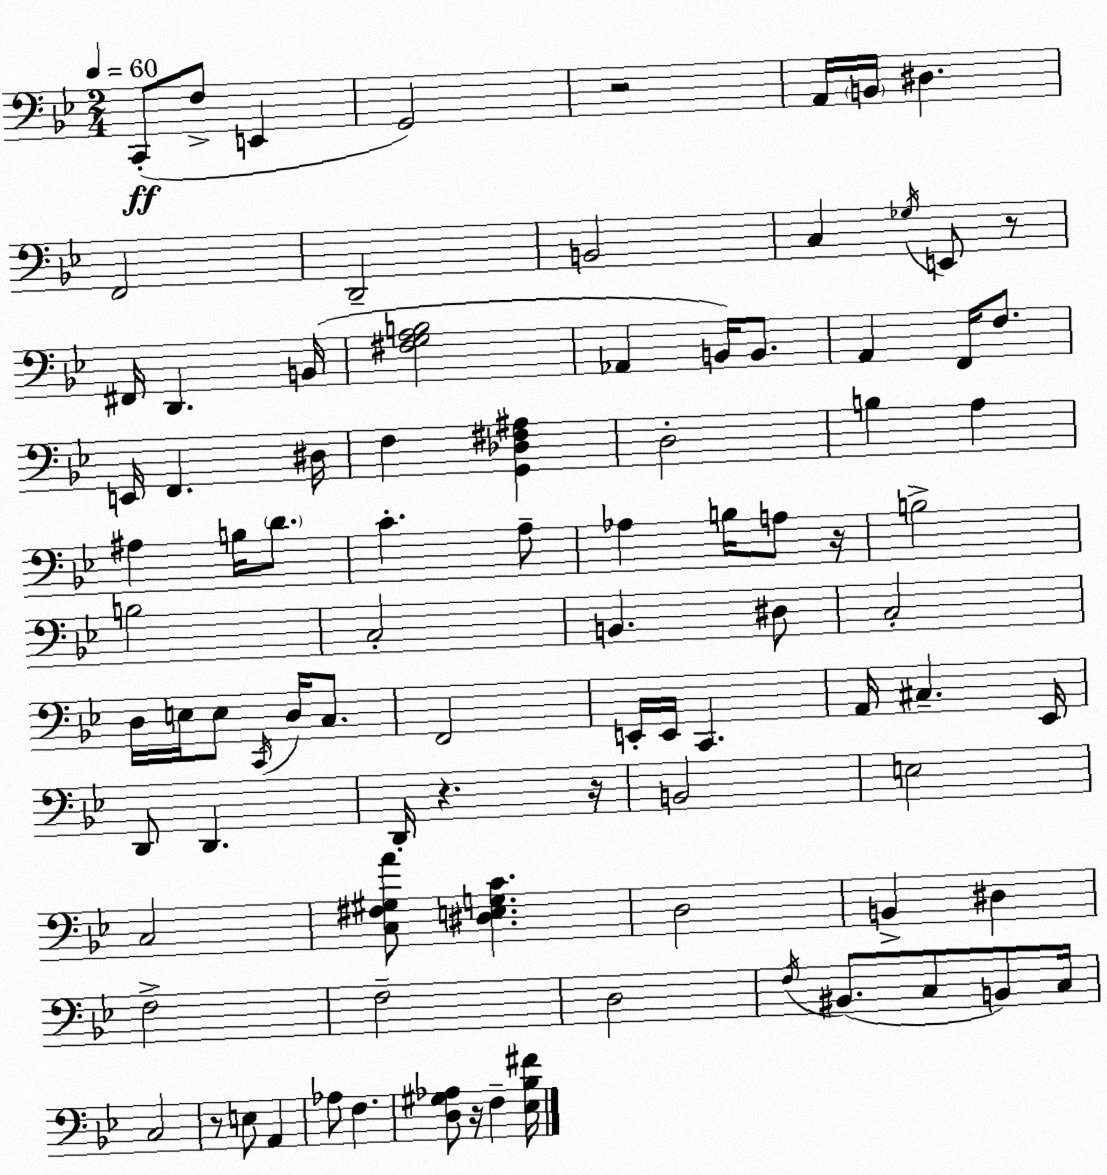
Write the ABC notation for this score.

X:1
T:
M:2/4
L:1/8
Q:1/4=60
K:Gm clef=bass
(!ff!.C,, !accent!F, =E,,2 | G,,4) | z4 | A,,/2 =B,,/2 ^D,3 |
F,,4 | !tenuto!D,,4 | =B,,4 | C,2 {/_G,/2} =E,, z |
^F,,/2 D,,3 (=B,,/2 | [^F,G,A,=B,]4 | _A,,2 =B,,/2) =B,,3/2 | A,,2 F,,/2 F,3/2 |
=E,,/2 F,,3 ^D,/2 | F,2 [G,,_D,^F,^A,]2 | .D,4 | =B,2 A,2 |
^A,2 =B,/2 D3/2 | .C3 !tenuto!A, | _A,2 =B,/2 =A, z/2 | !accent!=B,4 |
=B,4 | .C,4 | =B,,3 ^D, | .C,4 |
D,/2 =E,/2 =E, {/C,,/2} D,/2 C,3/2 | F,,4 | .=E,,/2 =E,,/2 C,,3 | A,,/2 !tenuto!^C,3 E,,/2 |
D,, D,,3 | .D,,/2 z3 z/2 | =B,,4 | =E,4 |
C,4 | [C,^F,^G,A] [^D,=E,=G,C]3 | D,4 | !accent!=B,,2 ^D,2 |
!accent!F,4 | !tenuto!F,4 | D,4 | {/F,/2} (^B,,3/2 C, =B,,) C,/2 |
C,4 | z =E, A,,2 | _A, F,3 | [D,^G,_A,] z/2 !tenuto!F,2 [E,B,^F]/2 |]